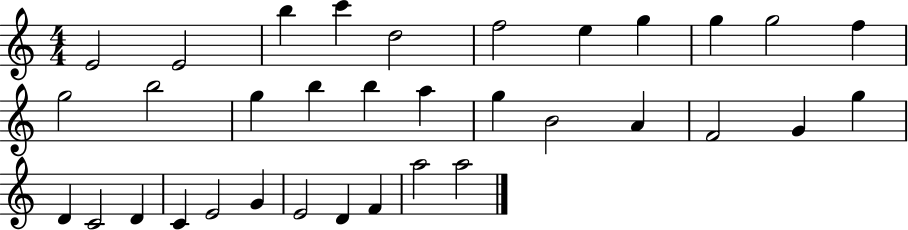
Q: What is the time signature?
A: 4/4